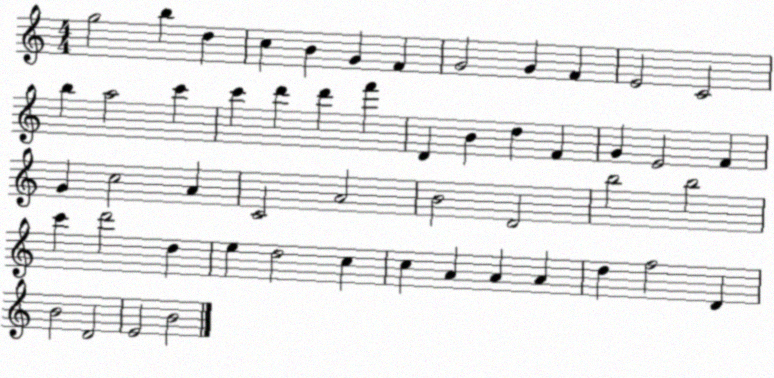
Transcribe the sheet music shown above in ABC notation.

X:1
T:
M:4/4
L:1/8
K:C
g4 b2 d2 | c2 B2 G2 F2 | G4 G2 F2 | E4 C4 |
b2 a4 c'2 | c'2 d'2 d'2 f'2 | D2 B2 d2 F2 | G2 E4 F2 |
G2 c4 A2 | C4 A4 | B4 D4 | b4 b4 |
c'2 d'4 d2 | e2 d4 c2 | c2 A2 A2 A2 | d2 f4 D2 |
B4 D4 | E4 B4 |]